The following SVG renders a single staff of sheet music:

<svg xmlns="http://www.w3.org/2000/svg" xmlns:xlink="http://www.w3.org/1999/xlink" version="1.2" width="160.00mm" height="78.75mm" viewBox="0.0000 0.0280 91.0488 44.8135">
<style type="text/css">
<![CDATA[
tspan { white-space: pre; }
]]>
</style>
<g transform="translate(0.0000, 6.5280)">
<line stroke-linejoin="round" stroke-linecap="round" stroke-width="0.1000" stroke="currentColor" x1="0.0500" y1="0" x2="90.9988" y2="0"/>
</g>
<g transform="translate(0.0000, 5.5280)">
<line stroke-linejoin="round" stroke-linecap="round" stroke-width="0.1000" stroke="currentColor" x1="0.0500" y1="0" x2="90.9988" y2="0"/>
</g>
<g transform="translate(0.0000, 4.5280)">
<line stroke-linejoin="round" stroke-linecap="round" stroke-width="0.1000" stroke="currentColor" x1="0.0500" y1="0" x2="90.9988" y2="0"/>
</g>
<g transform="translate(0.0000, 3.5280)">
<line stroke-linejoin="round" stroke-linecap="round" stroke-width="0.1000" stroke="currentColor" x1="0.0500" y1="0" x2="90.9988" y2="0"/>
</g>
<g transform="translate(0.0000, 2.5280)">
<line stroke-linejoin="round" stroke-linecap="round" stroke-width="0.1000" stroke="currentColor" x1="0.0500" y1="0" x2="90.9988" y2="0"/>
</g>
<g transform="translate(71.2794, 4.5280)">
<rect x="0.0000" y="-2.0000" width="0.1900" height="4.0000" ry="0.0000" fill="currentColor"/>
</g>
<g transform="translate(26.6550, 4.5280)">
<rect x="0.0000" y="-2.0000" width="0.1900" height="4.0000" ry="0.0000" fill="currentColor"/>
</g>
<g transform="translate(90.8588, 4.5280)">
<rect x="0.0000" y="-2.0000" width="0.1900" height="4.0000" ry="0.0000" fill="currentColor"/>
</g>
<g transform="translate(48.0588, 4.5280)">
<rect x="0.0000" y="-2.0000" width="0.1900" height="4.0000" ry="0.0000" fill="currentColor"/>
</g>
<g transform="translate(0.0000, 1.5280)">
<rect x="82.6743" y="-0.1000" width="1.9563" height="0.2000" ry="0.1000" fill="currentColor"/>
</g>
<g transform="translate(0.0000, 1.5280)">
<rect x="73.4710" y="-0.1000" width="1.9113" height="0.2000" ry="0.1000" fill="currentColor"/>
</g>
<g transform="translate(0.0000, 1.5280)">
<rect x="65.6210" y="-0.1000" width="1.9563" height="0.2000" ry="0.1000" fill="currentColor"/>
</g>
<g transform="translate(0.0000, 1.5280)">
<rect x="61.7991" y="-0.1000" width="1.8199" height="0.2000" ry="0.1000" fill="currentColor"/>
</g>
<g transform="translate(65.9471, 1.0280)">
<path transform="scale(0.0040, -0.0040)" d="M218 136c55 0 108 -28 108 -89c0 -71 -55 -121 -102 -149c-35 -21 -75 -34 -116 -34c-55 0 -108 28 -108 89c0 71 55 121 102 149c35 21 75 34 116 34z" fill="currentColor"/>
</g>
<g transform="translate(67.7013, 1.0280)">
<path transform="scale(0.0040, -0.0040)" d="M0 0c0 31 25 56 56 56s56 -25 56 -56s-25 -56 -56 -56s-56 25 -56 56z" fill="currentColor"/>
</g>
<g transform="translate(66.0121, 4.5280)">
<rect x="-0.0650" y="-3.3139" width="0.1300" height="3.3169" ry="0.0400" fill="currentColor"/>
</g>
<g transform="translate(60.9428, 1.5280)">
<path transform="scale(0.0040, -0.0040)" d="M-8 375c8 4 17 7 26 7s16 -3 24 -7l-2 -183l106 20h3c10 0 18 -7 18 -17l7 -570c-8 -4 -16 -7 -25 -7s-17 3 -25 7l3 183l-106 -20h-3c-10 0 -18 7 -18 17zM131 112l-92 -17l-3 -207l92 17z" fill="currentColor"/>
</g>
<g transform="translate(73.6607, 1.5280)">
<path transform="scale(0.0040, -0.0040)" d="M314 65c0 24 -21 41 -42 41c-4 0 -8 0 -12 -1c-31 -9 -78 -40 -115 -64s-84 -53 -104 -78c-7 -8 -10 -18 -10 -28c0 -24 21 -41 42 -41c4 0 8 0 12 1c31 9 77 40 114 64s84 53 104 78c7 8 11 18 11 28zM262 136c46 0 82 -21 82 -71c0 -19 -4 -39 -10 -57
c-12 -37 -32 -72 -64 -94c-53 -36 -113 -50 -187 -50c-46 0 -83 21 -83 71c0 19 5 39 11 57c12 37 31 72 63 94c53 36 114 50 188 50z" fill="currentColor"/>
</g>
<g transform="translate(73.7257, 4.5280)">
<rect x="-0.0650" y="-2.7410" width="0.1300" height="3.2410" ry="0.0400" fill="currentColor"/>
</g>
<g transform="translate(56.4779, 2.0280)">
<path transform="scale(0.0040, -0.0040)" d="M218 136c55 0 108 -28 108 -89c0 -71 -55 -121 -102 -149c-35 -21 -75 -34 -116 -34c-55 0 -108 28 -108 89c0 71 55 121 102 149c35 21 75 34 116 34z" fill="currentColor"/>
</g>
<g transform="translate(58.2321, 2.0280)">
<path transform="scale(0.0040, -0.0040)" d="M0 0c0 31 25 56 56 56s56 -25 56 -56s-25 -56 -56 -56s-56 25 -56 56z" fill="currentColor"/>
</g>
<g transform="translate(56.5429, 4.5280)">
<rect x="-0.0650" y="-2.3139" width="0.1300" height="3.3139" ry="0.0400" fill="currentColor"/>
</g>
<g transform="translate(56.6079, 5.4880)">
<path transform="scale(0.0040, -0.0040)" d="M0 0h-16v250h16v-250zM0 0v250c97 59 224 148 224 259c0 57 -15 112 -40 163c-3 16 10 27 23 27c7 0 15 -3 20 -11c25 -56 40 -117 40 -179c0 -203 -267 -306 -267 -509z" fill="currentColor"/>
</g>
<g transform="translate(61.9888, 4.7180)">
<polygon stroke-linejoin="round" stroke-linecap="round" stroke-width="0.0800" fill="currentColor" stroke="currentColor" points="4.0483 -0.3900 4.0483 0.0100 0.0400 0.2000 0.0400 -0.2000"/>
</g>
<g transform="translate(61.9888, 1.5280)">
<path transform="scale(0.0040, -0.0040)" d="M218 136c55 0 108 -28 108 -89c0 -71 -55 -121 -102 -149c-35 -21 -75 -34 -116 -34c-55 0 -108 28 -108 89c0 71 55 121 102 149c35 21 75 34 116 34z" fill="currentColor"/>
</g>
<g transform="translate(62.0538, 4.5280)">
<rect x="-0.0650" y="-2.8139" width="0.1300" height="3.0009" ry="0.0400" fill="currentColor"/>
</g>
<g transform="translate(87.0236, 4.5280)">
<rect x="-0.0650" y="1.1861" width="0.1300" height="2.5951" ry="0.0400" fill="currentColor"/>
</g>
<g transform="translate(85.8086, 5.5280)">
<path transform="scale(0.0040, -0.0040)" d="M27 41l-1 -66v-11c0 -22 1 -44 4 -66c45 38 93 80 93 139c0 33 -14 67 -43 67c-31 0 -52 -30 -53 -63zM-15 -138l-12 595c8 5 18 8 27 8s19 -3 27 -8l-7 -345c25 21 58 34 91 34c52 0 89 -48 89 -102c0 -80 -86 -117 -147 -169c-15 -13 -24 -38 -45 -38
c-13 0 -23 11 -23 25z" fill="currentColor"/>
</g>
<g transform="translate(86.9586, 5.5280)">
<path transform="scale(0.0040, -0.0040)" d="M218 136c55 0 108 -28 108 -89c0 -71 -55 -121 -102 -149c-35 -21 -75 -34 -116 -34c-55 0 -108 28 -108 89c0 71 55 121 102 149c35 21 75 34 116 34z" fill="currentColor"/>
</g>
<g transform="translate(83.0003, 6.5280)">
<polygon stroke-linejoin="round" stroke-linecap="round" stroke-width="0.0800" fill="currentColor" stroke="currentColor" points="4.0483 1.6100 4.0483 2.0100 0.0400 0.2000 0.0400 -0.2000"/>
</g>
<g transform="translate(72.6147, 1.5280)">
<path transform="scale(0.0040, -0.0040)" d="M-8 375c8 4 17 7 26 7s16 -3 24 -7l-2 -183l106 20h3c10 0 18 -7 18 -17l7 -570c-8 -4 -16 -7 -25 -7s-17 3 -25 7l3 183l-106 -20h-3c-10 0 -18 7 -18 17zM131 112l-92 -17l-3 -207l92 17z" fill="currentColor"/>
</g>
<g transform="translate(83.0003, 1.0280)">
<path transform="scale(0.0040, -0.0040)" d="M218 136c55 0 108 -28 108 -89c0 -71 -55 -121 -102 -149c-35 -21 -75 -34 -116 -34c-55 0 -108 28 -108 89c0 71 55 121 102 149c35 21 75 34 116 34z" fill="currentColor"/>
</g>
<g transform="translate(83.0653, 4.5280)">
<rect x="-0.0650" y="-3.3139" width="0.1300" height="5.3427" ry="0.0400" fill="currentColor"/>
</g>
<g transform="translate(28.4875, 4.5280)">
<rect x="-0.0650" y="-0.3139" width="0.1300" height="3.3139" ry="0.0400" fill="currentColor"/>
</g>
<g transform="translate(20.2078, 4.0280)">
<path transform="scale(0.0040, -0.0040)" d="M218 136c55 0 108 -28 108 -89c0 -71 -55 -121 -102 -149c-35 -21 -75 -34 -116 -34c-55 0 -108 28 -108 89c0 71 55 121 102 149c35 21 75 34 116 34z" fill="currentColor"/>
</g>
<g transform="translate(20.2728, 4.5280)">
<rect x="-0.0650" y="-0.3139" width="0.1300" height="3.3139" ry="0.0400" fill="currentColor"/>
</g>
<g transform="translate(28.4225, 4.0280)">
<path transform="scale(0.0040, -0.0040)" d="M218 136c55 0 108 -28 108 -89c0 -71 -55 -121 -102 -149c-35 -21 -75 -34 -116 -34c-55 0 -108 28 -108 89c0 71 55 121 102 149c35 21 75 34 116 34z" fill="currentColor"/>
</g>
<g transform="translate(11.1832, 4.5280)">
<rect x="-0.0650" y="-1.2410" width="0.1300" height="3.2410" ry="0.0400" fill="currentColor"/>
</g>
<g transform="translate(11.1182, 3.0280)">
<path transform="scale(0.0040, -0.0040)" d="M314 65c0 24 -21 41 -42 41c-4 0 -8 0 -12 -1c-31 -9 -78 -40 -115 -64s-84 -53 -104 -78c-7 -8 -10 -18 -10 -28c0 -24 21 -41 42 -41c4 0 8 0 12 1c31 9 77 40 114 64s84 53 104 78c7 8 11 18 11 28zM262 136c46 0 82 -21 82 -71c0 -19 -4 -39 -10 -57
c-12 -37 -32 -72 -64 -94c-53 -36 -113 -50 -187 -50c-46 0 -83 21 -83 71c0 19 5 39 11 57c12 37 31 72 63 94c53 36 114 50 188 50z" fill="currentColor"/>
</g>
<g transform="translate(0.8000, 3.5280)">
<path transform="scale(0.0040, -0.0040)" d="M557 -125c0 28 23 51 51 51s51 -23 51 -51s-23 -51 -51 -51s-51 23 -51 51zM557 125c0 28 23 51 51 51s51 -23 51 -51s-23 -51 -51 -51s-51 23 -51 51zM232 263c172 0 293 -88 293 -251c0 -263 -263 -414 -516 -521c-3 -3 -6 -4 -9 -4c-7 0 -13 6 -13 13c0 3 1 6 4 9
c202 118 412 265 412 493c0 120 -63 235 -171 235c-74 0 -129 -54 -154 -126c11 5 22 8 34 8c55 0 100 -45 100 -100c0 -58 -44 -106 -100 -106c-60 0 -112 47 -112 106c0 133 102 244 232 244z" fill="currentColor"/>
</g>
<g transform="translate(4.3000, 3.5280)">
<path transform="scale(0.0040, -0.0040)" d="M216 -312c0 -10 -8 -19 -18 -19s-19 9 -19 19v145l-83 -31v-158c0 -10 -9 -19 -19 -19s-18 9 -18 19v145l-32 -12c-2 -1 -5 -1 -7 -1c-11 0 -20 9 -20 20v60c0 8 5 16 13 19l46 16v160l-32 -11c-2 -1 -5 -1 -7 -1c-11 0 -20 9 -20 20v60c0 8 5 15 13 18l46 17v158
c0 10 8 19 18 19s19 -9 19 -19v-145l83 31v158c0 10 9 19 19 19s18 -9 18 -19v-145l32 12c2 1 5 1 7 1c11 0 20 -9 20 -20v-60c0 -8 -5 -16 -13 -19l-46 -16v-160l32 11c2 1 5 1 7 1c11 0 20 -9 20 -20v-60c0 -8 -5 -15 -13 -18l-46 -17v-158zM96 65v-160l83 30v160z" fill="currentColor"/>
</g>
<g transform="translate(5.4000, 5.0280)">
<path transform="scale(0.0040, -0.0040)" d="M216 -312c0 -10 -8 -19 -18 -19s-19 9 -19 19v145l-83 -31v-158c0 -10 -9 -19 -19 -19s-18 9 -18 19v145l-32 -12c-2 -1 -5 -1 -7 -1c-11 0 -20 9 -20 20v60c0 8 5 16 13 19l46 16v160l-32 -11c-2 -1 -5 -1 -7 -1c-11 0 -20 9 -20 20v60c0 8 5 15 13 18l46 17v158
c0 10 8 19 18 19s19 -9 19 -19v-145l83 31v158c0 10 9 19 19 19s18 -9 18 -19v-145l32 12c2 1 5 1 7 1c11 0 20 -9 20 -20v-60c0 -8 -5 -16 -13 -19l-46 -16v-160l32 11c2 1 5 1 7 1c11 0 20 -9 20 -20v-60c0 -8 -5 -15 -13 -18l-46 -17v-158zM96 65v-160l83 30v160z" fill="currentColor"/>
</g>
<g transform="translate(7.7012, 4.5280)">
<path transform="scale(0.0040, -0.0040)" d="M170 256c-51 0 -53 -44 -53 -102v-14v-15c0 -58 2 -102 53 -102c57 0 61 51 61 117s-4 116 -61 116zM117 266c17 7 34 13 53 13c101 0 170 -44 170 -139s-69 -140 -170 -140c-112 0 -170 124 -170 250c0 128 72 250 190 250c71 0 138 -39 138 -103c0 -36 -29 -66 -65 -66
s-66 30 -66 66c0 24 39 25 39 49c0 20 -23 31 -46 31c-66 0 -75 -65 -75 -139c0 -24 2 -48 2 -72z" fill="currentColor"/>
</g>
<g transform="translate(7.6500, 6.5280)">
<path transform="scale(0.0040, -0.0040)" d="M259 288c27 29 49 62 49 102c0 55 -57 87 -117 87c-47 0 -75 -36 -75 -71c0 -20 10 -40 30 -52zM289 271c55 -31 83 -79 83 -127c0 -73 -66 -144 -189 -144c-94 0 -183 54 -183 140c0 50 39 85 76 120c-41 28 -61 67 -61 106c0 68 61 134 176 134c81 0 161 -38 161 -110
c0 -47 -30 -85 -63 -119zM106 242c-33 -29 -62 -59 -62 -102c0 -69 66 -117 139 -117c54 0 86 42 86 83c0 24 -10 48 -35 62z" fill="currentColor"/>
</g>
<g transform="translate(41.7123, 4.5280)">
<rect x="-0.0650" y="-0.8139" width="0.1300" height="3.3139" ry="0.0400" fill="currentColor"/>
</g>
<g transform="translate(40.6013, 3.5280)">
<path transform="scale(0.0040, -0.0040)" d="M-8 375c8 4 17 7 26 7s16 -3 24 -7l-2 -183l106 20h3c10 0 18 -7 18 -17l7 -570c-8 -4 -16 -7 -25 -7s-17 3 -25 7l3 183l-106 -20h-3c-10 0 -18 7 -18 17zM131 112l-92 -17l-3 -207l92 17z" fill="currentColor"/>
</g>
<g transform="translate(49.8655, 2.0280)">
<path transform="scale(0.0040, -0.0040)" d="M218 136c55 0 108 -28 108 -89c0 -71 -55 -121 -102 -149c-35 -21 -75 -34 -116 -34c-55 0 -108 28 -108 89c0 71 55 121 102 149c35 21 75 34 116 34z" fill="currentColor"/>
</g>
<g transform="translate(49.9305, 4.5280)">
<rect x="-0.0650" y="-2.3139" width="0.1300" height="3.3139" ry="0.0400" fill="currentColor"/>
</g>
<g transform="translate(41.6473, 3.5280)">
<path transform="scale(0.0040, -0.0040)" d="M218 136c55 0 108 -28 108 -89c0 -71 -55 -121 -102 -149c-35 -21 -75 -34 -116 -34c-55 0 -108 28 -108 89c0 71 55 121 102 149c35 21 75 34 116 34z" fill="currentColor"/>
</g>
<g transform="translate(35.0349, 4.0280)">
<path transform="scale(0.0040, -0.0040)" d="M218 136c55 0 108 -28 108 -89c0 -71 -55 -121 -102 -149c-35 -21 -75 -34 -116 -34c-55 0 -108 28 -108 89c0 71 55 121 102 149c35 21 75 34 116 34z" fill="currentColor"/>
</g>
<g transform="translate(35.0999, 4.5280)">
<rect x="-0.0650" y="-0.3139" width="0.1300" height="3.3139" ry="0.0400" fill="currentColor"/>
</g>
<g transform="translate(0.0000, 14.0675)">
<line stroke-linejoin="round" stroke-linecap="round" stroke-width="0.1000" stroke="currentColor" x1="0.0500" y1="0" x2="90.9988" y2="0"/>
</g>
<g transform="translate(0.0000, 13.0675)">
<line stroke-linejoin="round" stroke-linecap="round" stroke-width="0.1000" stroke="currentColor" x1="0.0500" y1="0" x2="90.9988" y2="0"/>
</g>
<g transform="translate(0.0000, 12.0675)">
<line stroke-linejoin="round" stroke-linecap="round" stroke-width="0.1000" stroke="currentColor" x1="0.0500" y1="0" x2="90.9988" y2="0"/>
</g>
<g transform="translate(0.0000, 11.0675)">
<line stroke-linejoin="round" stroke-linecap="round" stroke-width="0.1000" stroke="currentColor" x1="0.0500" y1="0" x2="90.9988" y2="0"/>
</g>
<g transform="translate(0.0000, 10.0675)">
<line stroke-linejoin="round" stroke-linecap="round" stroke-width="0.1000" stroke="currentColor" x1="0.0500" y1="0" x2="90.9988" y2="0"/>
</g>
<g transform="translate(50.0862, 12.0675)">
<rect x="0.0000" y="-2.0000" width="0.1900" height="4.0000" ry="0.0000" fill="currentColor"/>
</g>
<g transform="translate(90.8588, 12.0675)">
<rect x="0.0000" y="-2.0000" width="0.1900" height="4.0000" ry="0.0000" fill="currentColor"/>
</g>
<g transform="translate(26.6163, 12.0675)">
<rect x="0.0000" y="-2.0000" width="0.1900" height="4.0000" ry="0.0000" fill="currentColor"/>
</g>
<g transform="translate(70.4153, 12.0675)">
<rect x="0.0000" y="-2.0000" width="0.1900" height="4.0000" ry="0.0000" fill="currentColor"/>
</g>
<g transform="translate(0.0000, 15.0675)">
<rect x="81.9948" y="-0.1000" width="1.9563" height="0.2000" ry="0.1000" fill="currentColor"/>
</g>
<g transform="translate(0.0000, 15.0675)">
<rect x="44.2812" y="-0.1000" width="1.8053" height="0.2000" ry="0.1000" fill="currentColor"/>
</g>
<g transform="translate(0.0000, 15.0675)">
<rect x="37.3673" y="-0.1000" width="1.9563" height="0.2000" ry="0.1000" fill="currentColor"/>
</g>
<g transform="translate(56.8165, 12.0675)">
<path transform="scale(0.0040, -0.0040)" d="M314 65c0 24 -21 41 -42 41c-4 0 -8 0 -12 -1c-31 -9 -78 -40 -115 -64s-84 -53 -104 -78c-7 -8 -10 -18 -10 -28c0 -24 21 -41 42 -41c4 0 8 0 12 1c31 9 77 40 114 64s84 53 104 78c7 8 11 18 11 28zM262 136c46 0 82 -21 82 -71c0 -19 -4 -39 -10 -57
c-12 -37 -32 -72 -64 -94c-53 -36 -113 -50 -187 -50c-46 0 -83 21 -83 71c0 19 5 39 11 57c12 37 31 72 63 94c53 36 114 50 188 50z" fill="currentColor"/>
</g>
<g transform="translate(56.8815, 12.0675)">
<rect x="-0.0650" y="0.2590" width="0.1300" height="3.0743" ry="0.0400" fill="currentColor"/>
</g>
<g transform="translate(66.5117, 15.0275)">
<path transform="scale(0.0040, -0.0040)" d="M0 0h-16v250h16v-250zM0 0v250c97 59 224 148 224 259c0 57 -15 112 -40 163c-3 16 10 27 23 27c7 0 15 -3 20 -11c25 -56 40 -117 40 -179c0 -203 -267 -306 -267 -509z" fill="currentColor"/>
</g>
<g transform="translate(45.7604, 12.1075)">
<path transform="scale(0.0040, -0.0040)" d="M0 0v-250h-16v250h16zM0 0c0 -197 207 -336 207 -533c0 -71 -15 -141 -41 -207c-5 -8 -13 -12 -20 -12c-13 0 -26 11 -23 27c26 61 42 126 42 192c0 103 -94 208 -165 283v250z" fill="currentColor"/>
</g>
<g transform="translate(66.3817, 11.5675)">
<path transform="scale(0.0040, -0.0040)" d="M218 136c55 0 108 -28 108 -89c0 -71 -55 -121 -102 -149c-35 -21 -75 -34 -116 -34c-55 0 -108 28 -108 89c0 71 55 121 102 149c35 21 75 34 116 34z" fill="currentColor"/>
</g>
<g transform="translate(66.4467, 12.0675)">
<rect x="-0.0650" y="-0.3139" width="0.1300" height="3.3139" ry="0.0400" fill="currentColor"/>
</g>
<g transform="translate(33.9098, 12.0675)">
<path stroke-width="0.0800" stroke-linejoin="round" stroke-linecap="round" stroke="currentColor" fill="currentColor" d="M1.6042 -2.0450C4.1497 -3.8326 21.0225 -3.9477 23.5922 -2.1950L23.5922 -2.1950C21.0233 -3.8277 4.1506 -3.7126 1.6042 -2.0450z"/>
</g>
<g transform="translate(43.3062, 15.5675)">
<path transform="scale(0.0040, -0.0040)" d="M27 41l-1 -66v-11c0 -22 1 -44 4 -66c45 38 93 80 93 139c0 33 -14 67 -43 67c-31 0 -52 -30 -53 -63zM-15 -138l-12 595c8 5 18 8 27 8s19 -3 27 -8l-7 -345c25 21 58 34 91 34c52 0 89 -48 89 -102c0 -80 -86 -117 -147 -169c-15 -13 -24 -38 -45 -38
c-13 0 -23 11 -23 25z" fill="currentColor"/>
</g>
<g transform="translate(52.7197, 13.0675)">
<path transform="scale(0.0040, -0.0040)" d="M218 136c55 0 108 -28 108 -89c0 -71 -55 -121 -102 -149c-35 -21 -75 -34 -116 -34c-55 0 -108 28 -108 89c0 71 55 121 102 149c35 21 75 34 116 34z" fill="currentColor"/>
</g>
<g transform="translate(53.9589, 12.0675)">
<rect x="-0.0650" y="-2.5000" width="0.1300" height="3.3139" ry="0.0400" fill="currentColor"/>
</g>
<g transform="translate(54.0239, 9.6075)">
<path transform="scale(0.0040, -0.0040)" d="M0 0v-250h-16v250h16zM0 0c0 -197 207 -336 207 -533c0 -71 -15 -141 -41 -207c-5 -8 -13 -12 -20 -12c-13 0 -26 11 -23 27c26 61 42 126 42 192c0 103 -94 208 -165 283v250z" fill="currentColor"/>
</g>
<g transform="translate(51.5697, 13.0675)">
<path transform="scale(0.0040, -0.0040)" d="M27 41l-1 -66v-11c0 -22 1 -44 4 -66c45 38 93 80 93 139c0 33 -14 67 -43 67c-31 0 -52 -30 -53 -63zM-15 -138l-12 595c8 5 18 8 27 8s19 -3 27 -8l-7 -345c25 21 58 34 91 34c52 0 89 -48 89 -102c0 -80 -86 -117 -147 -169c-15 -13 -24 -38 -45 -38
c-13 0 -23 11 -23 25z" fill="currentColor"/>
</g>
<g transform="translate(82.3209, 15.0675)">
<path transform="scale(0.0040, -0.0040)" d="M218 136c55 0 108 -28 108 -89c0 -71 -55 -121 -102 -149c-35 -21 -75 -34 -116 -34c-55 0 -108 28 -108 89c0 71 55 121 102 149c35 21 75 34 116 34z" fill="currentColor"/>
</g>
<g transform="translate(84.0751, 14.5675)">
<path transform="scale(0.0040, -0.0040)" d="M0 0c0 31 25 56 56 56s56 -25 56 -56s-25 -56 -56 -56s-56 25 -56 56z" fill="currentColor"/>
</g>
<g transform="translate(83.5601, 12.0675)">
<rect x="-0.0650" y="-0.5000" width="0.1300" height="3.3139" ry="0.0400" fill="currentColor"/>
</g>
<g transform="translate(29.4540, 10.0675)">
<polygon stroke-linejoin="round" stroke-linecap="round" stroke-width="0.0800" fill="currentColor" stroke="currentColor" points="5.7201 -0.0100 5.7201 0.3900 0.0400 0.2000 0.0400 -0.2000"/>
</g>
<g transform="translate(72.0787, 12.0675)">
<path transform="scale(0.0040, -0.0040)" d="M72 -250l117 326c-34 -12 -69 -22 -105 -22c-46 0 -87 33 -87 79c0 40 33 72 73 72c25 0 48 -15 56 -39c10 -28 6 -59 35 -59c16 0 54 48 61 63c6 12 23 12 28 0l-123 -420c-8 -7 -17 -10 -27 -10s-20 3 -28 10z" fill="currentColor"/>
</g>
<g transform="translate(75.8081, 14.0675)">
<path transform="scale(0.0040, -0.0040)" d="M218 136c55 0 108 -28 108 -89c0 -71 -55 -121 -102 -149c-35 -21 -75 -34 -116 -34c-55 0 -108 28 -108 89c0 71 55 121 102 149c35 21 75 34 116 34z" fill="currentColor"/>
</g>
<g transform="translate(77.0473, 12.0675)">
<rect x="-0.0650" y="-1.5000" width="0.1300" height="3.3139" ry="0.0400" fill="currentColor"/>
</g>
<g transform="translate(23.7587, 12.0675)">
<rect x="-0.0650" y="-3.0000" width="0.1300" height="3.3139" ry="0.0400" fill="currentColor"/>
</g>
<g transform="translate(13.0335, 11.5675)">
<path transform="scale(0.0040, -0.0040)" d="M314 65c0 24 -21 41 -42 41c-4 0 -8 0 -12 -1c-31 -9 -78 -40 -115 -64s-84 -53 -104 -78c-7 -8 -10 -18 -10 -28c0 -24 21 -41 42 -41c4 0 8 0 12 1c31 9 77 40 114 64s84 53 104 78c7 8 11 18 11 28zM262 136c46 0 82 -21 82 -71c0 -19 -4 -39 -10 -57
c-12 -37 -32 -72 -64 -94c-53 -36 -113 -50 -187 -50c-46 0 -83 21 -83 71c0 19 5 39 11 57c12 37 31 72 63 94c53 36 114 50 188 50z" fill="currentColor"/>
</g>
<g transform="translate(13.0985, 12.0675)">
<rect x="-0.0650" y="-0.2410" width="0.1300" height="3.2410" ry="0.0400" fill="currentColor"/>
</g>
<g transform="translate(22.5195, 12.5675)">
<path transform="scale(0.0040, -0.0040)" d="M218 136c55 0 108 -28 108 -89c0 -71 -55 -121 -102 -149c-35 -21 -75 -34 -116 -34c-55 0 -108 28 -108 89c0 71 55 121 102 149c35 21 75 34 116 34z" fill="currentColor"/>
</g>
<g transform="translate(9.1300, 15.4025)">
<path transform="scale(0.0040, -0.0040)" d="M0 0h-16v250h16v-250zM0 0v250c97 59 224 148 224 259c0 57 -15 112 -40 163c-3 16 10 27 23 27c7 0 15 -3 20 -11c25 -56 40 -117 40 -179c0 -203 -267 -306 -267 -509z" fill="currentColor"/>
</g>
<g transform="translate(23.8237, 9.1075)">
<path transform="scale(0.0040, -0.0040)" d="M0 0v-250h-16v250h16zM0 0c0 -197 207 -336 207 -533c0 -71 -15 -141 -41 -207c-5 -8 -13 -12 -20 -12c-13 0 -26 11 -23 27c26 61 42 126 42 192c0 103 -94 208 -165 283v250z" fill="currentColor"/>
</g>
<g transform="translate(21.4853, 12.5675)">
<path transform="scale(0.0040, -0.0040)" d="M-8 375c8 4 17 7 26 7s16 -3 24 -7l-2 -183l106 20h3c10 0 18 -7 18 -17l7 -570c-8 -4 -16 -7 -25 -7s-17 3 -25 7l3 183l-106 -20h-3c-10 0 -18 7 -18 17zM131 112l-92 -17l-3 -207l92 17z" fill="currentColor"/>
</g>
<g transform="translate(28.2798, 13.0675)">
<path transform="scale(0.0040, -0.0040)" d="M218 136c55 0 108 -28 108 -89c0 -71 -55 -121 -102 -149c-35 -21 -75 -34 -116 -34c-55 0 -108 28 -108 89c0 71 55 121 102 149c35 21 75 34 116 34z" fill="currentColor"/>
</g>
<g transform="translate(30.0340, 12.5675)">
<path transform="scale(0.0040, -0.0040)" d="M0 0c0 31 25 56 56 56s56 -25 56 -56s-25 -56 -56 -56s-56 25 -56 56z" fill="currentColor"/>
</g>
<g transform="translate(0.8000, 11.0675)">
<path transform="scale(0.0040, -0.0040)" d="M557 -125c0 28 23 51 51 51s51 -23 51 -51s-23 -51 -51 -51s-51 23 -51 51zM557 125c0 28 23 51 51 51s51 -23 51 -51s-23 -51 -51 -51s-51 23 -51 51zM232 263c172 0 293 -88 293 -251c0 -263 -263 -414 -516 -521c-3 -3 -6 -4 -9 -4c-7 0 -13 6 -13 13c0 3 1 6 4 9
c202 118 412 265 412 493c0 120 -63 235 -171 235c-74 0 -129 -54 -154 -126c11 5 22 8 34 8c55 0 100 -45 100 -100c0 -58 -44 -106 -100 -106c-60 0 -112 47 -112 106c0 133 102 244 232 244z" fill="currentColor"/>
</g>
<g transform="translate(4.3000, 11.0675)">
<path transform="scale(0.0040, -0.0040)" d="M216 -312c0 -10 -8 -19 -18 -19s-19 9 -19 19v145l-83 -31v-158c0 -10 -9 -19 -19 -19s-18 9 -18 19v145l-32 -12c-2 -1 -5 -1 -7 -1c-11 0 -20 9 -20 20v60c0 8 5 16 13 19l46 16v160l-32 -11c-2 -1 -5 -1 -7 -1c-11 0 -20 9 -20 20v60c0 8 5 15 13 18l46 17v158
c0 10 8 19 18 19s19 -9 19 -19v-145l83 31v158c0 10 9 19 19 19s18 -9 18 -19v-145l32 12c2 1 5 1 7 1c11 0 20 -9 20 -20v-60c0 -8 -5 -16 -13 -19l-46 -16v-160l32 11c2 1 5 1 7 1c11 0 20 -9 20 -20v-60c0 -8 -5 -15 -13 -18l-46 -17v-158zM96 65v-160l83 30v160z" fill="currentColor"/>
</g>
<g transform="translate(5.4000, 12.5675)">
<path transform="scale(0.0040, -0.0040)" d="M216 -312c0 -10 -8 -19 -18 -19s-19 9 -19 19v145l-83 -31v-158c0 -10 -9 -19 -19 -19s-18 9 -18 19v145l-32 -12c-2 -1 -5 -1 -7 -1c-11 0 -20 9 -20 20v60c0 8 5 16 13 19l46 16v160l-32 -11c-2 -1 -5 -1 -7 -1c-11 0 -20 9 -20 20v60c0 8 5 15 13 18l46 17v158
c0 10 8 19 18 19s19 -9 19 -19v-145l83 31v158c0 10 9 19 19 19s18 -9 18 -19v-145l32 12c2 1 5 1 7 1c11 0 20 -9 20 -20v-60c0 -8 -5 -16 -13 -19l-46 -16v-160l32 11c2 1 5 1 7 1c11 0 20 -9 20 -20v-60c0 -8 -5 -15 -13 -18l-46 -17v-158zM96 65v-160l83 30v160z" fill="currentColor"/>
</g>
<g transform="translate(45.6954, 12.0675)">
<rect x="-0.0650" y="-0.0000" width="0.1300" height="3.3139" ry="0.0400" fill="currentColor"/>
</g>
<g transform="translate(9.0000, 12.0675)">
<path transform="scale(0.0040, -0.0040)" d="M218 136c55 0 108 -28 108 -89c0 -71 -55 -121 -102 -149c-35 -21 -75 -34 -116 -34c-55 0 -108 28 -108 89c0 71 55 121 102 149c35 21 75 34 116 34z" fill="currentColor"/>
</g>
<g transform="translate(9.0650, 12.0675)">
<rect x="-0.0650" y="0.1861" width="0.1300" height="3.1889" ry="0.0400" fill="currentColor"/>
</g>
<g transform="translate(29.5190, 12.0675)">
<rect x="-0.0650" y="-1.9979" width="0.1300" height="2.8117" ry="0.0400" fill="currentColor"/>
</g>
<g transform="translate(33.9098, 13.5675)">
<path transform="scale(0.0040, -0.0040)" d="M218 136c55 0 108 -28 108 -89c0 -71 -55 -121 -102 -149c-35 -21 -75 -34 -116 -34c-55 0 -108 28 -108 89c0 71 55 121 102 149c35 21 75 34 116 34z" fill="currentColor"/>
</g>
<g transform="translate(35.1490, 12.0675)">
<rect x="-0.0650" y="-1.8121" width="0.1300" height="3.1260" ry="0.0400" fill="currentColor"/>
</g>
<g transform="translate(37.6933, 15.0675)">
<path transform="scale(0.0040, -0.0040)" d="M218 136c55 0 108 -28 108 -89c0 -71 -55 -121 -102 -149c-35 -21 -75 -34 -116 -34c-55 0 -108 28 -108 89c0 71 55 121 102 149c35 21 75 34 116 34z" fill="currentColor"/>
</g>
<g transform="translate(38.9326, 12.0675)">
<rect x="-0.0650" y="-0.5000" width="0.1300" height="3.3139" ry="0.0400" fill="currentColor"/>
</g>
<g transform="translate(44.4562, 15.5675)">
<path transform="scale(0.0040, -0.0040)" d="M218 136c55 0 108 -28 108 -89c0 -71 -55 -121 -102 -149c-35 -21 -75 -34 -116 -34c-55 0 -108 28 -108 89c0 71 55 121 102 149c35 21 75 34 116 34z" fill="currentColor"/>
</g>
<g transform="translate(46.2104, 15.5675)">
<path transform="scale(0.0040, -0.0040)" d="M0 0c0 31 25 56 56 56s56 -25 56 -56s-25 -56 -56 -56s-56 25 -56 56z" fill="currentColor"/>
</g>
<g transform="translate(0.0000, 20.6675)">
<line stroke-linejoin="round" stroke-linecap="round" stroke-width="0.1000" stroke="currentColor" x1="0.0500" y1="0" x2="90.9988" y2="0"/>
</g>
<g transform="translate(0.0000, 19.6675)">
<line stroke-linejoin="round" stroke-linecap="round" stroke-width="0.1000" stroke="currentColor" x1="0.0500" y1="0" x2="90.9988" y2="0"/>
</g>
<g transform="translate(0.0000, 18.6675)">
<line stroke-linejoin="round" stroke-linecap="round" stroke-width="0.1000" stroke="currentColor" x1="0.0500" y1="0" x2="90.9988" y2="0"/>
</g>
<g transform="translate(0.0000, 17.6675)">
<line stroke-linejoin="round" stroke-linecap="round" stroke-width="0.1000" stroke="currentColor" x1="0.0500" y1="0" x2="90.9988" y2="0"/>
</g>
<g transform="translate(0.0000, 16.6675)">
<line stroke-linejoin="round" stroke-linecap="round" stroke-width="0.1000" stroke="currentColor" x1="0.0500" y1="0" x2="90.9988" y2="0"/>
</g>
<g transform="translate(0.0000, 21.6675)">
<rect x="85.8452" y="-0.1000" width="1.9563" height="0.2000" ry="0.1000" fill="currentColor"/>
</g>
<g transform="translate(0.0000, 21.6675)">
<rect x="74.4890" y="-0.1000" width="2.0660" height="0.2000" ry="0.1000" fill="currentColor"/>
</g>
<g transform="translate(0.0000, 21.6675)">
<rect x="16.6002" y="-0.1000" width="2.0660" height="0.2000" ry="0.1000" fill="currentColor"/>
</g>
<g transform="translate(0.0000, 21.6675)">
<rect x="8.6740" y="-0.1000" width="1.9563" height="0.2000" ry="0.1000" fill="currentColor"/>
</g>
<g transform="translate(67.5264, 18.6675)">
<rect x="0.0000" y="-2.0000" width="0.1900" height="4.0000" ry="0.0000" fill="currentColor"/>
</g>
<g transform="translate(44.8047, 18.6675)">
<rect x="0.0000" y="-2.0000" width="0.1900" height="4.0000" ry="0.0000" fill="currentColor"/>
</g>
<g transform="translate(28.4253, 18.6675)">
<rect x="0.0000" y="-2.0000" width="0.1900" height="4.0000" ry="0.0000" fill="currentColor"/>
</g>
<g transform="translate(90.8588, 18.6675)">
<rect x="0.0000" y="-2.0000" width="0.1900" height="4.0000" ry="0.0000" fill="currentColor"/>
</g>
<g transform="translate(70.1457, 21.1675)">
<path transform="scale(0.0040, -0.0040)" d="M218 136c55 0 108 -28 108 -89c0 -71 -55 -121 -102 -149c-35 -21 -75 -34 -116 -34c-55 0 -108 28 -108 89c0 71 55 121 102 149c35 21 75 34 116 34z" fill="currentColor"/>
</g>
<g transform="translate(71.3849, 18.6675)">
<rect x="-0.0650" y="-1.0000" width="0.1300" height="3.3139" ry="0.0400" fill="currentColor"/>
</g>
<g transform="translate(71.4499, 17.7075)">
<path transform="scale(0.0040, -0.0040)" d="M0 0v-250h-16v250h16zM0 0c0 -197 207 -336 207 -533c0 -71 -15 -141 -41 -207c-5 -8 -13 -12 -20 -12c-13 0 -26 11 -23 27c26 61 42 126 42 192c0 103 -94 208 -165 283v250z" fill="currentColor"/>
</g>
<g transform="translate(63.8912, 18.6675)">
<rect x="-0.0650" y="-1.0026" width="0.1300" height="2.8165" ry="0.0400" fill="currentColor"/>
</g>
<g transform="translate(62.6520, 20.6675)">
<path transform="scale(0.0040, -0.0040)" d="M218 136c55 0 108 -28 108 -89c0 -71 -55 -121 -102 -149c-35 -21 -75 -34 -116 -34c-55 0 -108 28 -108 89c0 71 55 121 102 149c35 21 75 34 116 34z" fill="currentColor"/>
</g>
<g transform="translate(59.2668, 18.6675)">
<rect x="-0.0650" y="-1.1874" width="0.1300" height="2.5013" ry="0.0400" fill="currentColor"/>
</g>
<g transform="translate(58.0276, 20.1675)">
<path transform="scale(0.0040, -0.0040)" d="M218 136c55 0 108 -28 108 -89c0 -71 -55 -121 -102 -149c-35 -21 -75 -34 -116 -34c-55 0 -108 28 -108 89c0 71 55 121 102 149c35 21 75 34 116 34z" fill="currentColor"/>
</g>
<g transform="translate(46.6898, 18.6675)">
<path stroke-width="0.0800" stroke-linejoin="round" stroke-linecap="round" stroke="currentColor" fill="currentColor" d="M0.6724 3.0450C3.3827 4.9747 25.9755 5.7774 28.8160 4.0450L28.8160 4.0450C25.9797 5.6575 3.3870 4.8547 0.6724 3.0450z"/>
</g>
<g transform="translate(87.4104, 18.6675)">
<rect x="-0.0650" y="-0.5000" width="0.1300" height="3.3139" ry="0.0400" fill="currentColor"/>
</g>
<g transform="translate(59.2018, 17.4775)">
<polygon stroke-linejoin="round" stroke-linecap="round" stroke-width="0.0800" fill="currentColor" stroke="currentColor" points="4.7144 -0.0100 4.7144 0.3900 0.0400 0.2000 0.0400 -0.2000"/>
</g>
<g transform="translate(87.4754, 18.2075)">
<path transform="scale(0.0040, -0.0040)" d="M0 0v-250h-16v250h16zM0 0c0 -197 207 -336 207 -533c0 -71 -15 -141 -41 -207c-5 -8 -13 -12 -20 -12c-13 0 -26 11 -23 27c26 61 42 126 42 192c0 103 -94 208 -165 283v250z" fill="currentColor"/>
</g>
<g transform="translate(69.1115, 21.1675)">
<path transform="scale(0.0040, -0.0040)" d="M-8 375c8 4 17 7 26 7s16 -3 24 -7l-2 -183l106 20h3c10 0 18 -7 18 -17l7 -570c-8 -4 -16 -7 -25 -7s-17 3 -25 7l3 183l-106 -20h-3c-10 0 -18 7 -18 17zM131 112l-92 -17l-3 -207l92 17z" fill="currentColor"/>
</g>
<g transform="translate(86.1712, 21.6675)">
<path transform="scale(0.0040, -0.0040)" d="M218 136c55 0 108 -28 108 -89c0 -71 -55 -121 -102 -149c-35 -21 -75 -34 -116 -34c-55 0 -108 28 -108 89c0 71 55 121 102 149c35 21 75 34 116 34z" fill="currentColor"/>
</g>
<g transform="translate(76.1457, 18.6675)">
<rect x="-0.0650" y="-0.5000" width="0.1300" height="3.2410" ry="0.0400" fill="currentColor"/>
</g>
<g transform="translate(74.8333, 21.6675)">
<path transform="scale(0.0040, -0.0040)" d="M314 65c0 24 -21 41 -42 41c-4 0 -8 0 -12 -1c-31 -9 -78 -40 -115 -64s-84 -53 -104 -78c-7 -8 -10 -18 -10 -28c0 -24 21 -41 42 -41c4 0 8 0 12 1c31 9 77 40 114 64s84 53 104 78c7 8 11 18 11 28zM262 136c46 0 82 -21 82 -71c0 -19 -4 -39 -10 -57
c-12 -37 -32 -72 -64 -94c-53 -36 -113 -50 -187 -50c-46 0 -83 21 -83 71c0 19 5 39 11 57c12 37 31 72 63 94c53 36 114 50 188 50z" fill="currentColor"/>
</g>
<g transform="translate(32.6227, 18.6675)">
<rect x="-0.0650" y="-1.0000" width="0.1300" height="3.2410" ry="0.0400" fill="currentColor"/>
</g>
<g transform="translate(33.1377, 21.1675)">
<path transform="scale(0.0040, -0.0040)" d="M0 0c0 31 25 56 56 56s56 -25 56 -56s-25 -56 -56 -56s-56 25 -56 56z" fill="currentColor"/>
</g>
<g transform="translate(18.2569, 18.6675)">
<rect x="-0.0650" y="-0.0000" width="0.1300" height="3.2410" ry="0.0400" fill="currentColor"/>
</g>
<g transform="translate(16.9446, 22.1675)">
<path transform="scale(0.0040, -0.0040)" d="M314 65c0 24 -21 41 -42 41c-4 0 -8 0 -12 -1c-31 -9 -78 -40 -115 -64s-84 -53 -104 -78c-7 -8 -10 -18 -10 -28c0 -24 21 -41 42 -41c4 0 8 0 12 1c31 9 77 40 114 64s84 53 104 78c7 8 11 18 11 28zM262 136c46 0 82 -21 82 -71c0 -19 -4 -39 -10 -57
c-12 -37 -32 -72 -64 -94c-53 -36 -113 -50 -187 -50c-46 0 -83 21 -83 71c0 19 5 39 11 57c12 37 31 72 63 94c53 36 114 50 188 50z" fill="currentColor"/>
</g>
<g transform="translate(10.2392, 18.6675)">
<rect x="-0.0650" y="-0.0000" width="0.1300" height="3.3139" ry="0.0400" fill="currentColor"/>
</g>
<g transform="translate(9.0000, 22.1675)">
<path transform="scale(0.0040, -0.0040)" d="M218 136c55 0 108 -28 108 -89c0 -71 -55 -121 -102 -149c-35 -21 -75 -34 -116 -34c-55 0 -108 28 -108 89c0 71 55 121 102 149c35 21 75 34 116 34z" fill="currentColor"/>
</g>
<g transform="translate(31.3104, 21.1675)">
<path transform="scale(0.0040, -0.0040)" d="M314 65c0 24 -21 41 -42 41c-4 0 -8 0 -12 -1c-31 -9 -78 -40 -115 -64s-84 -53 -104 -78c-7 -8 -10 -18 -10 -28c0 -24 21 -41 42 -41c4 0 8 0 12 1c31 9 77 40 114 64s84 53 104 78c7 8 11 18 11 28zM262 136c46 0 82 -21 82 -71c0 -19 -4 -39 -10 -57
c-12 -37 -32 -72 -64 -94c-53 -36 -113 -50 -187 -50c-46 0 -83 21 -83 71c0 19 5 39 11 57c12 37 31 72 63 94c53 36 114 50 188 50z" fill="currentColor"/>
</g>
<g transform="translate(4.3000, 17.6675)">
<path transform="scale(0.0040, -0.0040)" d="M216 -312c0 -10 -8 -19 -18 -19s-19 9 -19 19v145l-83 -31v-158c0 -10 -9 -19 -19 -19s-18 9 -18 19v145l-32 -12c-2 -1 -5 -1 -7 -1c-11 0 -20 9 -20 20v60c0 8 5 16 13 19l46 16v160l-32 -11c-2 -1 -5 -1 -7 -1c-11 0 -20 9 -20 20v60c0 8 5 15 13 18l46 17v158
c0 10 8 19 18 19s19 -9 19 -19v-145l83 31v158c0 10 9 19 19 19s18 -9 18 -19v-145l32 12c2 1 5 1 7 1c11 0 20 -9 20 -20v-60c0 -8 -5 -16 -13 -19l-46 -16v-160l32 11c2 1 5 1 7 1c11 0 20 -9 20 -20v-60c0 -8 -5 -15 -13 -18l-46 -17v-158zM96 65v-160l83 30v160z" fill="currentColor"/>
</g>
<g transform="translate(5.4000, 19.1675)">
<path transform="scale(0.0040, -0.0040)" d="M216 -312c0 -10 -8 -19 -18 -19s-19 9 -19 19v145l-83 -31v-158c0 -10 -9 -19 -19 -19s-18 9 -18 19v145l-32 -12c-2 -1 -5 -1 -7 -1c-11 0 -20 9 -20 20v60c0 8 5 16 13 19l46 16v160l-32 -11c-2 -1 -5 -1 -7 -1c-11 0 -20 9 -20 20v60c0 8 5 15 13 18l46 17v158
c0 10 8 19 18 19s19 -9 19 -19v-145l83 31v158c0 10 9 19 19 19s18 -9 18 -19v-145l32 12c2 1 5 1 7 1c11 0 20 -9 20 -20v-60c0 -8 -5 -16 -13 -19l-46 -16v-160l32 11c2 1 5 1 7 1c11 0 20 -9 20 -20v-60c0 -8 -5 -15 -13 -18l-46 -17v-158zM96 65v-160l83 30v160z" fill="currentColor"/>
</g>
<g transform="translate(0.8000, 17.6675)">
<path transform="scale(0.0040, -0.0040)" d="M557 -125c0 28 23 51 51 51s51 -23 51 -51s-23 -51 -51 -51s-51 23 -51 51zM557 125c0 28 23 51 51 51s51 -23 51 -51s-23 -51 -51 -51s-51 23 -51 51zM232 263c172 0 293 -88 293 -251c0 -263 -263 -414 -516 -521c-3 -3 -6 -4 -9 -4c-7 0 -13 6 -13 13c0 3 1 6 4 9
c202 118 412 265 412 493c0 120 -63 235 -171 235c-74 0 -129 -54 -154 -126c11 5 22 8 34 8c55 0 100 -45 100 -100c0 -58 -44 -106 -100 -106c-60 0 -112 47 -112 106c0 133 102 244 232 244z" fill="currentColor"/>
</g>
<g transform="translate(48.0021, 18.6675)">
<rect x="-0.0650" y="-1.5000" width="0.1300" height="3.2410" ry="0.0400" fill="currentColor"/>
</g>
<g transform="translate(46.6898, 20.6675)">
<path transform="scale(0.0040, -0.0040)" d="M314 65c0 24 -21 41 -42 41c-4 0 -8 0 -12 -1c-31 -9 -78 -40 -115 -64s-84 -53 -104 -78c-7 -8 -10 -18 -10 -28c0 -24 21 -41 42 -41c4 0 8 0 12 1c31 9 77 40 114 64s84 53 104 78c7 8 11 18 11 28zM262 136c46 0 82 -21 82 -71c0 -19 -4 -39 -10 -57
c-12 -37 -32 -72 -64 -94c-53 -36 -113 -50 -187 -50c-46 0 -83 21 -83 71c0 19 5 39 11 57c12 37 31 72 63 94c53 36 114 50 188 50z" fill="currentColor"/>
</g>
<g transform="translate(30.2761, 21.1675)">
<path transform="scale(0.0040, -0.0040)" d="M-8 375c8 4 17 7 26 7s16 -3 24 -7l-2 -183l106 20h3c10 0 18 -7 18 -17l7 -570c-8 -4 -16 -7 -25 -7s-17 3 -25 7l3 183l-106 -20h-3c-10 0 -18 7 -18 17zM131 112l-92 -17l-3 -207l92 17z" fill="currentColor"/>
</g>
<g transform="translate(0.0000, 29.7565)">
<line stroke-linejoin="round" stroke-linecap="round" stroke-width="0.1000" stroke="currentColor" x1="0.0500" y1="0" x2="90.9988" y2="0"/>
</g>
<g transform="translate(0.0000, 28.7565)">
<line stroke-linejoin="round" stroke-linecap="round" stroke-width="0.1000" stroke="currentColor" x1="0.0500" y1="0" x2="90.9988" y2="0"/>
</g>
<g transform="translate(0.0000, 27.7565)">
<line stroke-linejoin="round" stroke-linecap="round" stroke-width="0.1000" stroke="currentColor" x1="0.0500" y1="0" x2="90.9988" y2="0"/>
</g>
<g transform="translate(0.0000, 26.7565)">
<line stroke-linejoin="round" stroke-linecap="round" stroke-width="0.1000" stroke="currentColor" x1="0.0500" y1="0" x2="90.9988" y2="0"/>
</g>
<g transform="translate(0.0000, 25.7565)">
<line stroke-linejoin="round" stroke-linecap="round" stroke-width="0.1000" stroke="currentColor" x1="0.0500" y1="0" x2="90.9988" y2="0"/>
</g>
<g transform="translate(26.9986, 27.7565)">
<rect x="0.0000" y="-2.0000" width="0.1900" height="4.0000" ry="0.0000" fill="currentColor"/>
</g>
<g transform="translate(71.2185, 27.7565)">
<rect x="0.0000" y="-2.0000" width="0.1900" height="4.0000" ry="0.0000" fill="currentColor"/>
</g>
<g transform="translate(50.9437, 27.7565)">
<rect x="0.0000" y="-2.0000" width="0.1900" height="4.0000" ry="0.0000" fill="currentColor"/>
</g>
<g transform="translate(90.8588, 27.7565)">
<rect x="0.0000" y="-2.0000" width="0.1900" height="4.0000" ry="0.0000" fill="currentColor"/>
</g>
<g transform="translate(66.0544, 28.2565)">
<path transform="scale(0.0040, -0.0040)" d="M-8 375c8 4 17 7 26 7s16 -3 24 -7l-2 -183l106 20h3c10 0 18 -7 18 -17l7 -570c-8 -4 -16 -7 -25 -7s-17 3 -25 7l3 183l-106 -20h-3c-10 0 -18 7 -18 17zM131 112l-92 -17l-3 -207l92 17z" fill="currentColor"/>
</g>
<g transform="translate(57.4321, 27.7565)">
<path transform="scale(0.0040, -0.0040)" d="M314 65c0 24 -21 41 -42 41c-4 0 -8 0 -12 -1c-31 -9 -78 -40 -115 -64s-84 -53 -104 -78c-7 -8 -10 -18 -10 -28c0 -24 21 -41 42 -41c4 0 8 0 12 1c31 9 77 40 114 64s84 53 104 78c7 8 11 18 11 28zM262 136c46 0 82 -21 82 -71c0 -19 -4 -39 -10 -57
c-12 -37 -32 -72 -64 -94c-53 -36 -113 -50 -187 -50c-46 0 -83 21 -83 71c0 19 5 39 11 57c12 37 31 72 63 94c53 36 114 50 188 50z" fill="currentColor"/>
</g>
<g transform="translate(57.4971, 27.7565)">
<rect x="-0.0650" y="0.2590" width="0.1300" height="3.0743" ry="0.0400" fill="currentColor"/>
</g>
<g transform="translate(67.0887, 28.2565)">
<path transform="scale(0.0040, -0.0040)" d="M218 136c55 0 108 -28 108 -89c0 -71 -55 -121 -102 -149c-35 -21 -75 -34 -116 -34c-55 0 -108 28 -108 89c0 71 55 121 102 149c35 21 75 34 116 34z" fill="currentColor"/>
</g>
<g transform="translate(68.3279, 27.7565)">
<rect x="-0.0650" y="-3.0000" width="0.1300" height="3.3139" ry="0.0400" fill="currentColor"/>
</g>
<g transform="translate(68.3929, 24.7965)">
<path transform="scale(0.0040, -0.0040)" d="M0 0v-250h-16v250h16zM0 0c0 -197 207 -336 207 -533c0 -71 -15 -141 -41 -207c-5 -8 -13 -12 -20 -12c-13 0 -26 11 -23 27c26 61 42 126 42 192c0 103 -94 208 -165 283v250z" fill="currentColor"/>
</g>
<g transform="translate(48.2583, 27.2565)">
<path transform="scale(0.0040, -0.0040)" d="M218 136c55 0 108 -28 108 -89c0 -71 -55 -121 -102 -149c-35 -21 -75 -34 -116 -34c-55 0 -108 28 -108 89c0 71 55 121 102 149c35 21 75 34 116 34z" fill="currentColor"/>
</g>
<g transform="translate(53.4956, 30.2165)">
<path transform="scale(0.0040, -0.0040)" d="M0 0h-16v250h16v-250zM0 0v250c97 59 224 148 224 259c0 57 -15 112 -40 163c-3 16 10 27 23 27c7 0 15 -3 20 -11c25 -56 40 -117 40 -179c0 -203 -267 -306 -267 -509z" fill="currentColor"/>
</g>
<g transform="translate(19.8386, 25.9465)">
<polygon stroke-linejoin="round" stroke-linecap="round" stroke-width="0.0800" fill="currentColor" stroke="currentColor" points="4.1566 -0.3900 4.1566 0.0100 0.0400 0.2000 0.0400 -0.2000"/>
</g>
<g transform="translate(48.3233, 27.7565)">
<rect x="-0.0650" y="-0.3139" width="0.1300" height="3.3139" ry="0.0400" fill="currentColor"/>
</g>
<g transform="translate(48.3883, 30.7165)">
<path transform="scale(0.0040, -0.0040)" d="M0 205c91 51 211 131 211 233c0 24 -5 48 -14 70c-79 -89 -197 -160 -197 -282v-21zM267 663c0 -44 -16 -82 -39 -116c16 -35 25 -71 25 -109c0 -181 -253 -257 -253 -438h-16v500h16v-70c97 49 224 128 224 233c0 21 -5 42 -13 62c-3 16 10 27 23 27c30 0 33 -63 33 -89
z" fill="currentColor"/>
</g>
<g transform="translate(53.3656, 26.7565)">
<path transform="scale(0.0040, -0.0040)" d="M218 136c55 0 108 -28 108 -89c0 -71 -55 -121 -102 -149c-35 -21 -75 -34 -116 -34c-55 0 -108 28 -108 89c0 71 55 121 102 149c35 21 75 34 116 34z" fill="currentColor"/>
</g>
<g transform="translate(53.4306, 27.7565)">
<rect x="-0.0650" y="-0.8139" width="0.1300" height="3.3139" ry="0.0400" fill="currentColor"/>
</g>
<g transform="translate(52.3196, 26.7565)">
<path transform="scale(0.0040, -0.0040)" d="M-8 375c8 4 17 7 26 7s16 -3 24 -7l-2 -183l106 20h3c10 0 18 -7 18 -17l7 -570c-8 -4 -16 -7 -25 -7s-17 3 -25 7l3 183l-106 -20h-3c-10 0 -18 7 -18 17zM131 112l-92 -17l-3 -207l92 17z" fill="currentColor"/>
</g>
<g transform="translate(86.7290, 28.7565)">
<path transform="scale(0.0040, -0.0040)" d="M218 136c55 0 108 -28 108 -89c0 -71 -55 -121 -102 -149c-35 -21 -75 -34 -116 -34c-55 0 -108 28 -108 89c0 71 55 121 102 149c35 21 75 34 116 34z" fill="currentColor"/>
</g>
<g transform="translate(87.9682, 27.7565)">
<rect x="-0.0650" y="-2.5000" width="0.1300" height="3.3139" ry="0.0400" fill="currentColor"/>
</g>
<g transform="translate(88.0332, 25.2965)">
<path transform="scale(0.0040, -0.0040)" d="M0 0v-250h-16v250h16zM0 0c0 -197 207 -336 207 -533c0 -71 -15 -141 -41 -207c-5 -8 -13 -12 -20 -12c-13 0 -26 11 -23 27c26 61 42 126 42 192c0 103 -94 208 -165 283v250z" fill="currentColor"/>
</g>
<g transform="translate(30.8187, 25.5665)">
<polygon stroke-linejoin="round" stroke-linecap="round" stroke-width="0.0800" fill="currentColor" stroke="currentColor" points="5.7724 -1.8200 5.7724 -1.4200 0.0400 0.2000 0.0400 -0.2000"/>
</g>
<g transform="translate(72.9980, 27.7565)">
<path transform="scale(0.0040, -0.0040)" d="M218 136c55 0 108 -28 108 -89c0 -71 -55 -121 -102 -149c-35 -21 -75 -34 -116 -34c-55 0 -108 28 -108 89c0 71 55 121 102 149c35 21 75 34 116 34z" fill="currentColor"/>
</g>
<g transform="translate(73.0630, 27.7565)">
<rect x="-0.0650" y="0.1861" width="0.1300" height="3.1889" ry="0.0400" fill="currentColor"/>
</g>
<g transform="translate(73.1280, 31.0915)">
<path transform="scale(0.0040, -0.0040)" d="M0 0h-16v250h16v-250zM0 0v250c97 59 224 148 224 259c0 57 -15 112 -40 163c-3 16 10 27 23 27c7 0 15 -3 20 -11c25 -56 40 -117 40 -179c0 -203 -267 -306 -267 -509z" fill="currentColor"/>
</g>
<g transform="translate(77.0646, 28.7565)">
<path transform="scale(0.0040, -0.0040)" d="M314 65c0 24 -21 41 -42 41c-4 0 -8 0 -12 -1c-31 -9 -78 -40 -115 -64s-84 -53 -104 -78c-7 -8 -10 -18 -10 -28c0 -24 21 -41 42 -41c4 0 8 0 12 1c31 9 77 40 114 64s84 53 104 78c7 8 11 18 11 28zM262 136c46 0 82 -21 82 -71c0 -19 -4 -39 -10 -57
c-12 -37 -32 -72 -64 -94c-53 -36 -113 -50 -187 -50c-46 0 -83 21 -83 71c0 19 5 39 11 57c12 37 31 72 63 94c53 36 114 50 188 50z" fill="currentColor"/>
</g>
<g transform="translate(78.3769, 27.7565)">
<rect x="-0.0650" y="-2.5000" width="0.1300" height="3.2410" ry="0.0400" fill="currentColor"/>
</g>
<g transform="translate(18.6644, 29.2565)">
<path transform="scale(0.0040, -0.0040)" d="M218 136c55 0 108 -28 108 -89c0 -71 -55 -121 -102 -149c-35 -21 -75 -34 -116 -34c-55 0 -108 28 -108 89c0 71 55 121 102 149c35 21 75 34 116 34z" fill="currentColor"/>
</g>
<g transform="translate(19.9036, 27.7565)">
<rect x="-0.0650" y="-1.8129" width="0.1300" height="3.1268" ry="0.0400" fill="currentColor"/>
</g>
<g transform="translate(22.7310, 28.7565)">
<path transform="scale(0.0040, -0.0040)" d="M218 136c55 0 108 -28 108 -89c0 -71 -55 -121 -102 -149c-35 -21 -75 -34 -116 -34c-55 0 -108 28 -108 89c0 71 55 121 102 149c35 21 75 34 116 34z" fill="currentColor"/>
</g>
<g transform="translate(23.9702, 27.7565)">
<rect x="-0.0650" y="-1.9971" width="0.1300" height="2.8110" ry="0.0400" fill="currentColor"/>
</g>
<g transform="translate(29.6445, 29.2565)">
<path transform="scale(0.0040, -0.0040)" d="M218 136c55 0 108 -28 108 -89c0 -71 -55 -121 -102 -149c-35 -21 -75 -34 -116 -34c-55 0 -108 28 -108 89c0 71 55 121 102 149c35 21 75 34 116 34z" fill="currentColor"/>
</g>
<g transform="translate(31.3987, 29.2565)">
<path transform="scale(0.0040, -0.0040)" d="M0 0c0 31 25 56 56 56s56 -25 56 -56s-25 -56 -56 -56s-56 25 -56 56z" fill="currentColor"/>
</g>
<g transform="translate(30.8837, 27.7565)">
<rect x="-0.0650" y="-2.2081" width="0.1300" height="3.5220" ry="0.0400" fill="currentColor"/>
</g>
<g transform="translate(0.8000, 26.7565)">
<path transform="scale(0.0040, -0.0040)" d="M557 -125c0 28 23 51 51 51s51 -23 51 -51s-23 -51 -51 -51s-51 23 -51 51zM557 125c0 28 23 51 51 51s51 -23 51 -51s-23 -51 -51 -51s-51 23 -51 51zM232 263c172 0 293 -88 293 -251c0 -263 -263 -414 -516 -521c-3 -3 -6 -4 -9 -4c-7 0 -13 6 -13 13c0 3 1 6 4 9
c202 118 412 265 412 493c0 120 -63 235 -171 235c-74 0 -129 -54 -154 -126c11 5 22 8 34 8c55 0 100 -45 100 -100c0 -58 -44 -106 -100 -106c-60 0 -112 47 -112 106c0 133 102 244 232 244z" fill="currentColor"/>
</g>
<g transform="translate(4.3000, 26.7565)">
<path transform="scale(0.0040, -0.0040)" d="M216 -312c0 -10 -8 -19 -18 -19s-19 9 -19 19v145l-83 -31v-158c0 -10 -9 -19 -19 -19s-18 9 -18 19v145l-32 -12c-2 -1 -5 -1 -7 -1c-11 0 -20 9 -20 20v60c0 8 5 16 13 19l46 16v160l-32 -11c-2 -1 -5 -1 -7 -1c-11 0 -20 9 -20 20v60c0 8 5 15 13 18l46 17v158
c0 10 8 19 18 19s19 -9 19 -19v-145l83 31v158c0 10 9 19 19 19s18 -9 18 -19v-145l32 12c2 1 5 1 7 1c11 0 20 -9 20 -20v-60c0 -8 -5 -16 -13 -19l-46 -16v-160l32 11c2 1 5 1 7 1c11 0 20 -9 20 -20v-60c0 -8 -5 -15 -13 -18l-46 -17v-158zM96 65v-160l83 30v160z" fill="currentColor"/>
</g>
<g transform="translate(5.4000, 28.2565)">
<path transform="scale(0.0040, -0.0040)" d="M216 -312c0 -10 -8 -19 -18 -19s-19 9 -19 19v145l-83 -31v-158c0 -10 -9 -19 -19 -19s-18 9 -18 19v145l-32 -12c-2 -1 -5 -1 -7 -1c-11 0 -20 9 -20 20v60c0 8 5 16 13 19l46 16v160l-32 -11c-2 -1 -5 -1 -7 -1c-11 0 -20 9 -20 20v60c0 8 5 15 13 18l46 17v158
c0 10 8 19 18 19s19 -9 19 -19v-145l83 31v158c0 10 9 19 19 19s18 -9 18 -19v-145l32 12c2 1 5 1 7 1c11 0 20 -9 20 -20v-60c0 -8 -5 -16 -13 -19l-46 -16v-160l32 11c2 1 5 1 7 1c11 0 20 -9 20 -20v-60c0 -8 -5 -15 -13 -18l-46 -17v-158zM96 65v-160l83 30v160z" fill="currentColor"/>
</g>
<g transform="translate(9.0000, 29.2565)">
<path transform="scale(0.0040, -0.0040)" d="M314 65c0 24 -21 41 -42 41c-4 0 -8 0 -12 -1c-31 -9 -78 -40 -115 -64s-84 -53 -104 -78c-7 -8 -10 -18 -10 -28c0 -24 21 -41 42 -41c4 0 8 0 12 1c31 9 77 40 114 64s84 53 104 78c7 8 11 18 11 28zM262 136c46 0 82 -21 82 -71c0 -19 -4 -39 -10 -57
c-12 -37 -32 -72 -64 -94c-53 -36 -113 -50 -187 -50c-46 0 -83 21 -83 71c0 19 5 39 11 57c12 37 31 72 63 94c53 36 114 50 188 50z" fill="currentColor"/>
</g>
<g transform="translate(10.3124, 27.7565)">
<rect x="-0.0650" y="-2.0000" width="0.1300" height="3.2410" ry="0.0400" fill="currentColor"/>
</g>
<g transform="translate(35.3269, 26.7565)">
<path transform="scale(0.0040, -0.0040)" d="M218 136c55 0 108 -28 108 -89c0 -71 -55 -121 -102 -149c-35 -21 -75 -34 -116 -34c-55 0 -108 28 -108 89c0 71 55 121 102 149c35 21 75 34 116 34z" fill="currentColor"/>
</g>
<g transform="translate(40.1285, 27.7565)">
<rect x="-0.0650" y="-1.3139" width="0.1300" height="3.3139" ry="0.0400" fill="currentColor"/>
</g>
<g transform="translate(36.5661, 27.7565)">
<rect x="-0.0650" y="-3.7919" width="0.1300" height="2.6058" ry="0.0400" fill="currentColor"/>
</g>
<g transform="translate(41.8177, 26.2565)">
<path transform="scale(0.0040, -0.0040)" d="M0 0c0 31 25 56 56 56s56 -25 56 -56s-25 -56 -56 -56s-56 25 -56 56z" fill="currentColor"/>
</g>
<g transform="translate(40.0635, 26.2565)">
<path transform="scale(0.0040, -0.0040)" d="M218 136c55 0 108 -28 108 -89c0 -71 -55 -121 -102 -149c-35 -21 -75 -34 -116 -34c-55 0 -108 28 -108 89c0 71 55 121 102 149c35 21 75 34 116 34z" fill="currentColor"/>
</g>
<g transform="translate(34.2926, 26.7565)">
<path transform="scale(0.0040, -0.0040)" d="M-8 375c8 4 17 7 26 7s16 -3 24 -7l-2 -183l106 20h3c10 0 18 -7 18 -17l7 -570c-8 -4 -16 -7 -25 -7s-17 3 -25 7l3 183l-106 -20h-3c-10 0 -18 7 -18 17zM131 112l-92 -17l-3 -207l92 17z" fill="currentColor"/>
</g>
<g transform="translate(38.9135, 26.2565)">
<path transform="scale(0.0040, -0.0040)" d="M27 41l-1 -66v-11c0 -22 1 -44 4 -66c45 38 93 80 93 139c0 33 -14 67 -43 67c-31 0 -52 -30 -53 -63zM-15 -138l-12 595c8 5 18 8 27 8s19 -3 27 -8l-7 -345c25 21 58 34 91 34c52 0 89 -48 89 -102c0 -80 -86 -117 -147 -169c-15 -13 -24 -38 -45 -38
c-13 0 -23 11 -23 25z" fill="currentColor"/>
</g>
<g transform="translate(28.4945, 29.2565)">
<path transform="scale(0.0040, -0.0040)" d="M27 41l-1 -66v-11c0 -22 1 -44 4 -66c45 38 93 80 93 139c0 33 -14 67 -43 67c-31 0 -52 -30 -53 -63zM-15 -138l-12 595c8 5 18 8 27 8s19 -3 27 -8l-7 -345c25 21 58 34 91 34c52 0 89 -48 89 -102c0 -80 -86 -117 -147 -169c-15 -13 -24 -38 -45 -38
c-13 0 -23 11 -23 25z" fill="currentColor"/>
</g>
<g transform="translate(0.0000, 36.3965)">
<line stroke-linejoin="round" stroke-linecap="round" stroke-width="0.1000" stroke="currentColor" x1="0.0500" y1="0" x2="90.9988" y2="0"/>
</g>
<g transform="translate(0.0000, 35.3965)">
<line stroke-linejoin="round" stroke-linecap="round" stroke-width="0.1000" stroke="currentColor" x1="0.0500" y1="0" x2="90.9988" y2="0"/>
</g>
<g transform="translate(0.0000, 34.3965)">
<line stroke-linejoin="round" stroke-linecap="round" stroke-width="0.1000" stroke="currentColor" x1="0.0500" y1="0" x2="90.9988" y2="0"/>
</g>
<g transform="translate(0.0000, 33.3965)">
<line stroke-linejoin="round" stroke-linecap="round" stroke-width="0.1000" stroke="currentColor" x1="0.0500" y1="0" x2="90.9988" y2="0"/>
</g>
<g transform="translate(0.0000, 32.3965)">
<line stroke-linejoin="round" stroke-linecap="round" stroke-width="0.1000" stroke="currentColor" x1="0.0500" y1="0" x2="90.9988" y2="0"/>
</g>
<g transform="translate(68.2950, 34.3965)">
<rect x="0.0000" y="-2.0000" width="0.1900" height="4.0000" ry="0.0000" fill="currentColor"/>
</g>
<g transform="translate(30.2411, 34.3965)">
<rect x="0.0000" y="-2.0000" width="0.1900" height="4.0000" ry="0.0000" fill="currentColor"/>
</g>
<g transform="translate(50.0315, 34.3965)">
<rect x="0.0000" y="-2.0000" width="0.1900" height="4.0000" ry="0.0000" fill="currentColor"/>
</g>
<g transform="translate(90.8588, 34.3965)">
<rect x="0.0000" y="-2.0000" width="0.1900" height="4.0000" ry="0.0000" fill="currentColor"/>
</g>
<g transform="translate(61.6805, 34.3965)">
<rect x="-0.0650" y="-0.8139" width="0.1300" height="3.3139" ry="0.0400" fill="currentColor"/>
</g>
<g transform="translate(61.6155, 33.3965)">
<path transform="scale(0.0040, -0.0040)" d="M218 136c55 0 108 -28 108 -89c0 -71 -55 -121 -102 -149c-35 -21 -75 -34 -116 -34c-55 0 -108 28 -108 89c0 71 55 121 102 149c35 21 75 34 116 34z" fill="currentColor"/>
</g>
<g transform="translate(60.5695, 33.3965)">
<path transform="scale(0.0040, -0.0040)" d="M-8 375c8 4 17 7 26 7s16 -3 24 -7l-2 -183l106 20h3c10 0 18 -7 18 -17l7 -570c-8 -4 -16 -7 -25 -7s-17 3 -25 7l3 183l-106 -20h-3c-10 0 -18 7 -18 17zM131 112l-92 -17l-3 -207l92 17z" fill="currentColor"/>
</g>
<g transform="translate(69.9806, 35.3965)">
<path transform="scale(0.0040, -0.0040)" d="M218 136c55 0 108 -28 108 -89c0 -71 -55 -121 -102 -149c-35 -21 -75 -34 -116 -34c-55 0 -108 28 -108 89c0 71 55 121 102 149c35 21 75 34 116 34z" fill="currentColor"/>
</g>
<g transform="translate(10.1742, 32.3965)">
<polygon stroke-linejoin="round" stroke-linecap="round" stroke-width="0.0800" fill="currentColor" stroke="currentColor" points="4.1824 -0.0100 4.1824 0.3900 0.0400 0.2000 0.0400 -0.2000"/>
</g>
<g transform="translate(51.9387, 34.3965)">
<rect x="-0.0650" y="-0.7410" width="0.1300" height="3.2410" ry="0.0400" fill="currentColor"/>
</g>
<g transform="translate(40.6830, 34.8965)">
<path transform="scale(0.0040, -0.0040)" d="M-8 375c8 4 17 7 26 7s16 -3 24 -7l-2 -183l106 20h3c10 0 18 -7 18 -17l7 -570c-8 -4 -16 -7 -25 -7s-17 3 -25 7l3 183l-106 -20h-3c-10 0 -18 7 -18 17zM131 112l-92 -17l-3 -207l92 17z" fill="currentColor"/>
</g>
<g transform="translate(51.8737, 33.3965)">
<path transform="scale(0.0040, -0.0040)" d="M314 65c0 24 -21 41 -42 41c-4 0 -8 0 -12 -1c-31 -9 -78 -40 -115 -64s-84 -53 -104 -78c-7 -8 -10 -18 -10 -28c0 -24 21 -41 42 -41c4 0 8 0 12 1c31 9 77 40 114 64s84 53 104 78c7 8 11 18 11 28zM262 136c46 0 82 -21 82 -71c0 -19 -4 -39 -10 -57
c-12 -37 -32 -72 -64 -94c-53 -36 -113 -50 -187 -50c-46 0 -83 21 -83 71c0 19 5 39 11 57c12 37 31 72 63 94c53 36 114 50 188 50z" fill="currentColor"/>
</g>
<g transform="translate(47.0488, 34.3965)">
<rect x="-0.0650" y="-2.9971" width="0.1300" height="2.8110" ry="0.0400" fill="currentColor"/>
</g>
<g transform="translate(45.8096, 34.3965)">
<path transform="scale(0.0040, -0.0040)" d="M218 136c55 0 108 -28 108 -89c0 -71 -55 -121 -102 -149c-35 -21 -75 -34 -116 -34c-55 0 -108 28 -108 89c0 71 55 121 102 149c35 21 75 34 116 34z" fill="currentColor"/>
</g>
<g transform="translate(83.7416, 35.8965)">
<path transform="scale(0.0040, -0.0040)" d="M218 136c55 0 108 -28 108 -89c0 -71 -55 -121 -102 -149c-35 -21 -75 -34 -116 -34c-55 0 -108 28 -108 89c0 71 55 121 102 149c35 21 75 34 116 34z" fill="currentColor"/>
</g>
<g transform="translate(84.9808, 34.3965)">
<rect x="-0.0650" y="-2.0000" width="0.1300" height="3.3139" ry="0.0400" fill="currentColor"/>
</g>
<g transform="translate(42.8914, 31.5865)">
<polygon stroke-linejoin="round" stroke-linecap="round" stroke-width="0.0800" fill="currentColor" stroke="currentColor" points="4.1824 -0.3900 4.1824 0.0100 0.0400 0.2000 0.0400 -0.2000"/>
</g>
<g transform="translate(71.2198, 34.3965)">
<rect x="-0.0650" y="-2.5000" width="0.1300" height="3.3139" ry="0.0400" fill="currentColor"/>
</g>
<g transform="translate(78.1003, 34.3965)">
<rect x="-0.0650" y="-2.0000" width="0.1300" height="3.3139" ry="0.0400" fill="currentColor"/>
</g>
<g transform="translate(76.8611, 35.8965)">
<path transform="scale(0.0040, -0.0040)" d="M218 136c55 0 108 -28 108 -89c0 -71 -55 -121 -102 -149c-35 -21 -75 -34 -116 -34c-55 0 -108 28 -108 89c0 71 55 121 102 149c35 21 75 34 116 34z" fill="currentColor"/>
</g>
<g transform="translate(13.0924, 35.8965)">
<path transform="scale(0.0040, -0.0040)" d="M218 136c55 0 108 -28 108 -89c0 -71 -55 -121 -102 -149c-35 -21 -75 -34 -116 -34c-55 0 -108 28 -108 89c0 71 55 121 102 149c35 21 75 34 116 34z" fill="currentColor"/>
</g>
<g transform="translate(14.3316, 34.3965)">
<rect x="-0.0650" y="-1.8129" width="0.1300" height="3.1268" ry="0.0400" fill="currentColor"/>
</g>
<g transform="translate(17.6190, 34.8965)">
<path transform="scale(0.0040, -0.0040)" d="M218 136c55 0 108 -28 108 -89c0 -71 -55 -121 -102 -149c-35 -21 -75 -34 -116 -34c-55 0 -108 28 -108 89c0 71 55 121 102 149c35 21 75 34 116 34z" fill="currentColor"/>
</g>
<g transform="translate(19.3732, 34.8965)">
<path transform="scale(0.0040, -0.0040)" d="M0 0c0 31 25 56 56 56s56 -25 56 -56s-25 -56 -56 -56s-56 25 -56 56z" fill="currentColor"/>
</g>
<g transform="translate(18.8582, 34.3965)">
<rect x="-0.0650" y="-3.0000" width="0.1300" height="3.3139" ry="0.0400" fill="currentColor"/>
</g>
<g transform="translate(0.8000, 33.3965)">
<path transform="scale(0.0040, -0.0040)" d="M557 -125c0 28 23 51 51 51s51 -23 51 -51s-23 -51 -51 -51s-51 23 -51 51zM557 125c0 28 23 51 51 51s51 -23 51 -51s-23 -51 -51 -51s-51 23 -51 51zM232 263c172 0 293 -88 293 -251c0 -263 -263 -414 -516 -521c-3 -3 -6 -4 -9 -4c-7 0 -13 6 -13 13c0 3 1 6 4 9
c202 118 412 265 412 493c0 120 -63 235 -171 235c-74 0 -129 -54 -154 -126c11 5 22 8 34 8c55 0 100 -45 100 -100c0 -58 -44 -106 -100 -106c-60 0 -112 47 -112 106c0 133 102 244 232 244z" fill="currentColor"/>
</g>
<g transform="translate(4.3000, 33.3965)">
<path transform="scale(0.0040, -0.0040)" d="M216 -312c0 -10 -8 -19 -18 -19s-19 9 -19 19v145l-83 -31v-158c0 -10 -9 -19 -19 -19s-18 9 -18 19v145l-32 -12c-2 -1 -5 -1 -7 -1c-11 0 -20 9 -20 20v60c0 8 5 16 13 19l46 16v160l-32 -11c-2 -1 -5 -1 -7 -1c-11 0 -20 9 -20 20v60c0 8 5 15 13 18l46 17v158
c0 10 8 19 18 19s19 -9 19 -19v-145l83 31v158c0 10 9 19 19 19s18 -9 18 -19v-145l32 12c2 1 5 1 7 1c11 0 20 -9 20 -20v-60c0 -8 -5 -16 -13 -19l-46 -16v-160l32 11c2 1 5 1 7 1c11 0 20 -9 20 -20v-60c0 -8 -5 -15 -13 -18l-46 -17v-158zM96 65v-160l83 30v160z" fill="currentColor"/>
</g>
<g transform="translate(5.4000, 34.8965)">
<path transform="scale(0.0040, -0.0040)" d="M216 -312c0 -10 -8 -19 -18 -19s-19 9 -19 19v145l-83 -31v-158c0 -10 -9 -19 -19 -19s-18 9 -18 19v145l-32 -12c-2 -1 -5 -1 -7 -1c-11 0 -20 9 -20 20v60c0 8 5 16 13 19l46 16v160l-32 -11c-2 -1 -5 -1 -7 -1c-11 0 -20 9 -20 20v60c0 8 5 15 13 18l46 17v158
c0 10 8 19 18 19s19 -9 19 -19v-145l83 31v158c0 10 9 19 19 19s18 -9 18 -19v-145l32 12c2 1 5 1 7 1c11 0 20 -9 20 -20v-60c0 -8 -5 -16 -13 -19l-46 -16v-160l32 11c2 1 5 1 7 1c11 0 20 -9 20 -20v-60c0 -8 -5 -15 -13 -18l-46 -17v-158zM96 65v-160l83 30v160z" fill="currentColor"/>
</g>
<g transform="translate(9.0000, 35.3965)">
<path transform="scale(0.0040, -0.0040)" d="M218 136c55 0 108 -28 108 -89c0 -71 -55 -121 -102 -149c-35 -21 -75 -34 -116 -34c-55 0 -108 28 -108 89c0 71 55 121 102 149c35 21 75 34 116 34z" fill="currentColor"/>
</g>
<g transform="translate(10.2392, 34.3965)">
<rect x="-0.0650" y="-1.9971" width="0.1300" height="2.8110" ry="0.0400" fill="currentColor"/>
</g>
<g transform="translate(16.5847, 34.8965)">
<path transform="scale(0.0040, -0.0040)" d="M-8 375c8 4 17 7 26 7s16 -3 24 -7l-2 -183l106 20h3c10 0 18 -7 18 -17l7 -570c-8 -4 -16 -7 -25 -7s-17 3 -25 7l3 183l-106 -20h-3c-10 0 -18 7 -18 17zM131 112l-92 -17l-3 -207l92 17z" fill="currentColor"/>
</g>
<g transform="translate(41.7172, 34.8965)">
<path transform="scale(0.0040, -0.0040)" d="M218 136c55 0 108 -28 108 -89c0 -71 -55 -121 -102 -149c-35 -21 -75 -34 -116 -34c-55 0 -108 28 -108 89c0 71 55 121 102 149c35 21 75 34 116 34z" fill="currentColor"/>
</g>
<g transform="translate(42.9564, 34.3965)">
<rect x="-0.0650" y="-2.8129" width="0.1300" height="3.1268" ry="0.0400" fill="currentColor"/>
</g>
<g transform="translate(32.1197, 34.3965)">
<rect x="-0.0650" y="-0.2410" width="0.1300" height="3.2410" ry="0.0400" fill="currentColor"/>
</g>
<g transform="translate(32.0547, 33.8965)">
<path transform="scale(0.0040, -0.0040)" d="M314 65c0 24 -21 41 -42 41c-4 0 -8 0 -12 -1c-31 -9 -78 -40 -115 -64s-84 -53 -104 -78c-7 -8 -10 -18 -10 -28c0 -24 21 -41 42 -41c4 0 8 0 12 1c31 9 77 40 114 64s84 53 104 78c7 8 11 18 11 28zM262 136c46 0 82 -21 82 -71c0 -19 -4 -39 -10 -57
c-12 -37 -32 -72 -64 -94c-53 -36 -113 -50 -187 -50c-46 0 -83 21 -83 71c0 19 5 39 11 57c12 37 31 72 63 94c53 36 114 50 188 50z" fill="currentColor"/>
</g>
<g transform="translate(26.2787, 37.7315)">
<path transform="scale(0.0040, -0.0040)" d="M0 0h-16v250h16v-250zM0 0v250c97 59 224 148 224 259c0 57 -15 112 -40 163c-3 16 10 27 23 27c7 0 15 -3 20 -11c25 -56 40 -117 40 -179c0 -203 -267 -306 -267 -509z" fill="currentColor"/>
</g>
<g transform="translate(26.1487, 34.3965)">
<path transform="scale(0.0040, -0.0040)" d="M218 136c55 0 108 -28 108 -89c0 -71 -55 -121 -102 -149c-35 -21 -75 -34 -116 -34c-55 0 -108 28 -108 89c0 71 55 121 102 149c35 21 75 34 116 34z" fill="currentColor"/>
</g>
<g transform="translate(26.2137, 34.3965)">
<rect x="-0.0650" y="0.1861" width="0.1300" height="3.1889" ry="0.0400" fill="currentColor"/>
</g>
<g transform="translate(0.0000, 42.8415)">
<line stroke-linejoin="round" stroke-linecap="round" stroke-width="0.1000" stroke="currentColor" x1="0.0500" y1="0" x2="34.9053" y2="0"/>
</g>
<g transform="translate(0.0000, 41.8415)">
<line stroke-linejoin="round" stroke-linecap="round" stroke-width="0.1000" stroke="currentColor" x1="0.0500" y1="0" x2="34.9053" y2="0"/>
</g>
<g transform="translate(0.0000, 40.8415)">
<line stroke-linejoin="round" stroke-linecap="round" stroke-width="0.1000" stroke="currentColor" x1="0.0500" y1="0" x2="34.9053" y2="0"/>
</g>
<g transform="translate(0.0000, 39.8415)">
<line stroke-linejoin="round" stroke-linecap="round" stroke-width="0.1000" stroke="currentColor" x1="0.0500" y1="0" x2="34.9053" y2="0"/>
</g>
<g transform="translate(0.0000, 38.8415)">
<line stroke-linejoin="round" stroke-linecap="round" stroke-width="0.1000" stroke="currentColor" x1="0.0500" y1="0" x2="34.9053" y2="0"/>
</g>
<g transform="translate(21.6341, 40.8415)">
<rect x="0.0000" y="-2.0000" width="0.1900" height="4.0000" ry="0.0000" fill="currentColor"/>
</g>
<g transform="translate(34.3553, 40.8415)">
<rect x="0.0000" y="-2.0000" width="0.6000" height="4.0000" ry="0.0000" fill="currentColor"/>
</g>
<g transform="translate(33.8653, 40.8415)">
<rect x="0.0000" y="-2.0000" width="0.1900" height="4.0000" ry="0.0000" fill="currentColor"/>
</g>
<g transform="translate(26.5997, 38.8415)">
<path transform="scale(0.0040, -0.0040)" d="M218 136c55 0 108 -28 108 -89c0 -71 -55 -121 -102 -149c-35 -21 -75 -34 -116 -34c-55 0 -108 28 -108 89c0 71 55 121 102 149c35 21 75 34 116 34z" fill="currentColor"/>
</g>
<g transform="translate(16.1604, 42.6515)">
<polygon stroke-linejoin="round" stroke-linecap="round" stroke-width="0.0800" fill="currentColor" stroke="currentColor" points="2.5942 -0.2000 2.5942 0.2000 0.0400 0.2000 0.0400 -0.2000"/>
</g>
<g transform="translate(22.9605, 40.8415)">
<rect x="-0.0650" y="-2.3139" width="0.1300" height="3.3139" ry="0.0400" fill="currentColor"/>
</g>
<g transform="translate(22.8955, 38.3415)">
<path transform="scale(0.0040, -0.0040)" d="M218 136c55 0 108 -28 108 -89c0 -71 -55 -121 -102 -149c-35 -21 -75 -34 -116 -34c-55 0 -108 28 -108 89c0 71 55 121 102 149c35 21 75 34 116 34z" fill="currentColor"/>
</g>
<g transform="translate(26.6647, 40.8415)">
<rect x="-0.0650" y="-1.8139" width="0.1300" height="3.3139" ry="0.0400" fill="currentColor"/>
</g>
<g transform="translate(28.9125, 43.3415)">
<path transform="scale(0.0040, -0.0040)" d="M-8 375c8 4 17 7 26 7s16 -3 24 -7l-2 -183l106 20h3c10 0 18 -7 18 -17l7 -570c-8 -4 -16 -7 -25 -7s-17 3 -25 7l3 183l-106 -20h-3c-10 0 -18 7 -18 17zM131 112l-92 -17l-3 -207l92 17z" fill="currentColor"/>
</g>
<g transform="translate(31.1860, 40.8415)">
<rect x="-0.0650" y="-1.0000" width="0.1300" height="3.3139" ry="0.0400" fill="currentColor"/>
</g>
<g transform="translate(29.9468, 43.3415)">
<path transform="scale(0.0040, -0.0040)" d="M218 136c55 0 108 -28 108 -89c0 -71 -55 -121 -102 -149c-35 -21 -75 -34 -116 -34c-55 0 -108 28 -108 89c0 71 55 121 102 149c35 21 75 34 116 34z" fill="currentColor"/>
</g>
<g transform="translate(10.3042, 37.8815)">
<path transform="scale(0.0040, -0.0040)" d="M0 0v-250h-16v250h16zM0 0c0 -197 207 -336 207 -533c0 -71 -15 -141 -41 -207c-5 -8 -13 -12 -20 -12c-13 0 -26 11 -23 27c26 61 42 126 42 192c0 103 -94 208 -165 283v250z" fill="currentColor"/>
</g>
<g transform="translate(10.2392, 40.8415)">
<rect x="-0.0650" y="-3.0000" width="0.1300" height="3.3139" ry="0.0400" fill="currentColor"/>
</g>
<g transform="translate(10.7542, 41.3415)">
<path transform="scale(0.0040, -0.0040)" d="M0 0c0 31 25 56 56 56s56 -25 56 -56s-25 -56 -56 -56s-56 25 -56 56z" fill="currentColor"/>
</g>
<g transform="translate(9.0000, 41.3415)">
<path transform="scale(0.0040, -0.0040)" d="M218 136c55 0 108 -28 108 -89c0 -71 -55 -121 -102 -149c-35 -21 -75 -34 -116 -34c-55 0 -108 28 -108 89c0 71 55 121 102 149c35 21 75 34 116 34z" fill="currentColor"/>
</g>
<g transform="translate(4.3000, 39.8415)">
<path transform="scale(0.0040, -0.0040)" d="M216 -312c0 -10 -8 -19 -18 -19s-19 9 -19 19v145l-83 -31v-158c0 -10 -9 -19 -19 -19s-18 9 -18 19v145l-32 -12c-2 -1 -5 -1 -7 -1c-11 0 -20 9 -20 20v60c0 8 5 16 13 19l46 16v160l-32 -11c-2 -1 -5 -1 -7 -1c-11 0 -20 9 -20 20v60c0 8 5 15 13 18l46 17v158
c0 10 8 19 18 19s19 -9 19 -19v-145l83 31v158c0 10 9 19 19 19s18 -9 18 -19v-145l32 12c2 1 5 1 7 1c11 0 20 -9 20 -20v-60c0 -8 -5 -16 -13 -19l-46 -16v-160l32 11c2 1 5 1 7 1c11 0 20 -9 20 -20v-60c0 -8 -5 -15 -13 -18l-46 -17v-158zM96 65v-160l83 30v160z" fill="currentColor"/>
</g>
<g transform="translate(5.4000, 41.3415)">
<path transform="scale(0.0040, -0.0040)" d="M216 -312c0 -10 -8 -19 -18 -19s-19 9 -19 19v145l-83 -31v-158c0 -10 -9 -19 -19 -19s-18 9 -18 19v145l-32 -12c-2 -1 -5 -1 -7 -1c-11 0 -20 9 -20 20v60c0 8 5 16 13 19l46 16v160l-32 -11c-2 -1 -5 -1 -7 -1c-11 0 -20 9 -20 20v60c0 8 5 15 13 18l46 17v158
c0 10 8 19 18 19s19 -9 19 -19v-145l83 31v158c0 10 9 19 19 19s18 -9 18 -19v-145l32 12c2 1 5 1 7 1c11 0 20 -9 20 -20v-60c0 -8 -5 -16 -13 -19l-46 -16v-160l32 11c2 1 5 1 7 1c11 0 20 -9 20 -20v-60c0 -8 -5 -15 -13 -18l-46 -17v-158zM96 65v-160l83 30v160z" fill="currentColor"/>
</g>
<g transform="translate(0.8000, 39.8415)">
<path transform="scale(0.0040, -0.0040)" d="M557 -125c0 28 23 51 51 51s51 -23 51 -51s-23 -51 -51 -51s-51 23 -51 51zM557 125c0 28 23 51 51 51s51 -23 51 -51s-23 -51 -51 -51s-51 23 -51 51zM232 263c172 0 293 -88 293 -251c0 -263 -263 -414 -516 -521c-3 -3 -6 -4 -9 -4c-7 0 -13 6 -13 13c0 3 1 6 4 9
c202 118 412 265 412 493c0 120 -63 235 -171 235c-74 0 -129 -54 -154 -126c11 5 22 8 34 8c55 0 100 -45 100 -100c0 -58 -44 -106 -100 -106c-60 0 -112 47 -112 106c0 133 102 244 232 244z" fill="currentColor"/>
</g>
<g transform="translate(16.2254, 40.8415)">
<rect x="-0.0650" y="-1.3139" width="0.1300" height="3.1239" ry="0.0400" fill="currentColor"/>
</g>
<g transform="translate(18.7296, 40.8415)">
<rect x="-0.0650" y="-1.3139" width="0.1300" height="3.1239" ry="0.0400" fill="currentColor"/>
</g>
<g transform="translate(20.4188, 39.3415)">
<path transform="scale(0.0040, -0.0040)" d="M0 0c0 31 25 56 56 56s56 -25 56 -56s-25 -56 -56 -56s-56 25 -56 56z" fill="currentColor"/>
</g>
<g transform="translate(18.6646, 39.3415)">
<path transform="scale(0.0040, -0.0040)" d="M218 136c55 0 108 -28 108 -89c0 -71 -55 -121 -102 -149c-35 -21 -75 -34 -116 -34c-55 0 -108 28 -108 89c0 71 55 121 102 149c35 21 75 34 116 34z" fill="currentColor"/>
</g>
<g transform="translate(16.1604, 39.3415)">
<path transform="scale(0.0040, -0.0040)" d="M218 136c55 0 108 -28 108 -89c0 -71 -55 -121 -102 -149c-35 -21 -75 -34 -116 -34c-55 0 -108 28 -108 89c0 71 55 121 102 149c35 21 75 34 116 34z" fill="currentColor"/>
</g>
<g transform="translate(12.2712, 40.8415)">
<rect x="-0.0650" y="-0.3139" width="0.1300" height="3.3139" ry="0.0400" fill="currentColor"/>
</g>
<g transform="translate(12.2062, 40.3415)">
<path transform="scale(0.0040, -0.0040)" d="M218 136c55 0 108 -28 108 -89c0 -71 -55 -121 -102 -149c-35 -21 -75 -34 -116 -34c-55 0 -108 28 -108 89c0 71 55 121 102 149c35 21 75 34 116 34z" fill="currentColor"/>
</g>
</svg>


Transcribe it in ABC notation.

X:1
T:
M:6/8
L:1/8
K:D clef=bass
G,4 E,2 | E,2 E,2 =F,2 | B,2 B,3/2 =C D3/2 | =C4 D _B,, |
D, E,4 =C, | B,,3/2 (A,, E,,2 _D,,3/2 | _B,, D,4) E, | z G,,2 E,,3 |
D,,2 D,,4 | =F,,6 | (G,,4 A,, G,, | =F,, E,,4) E,, |
A,,4 A,, B,, | _A,,3/2 =F, _G,3 E,/2 | =F, D,4 =C, | D, B,,4 B,, |
B,, A,, =C,3 D, | E,4 =C, D, | F,4 =F,2 | B,,2 A,,2 A,,2 |
C,3/2 E,2 G, G,3/2 | B,2 A,2 =F,,2 |]